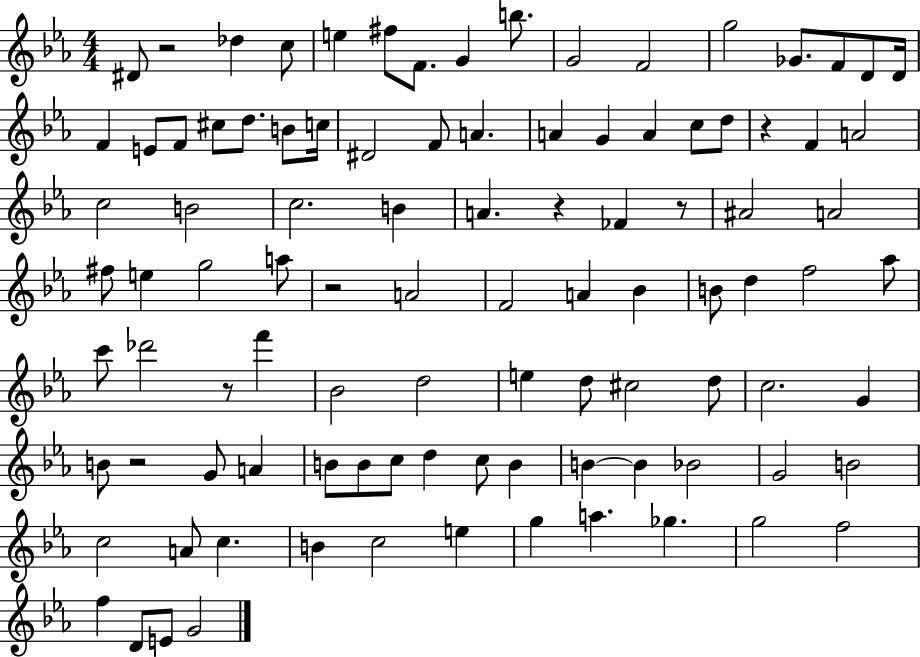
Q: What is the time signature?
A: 4/4